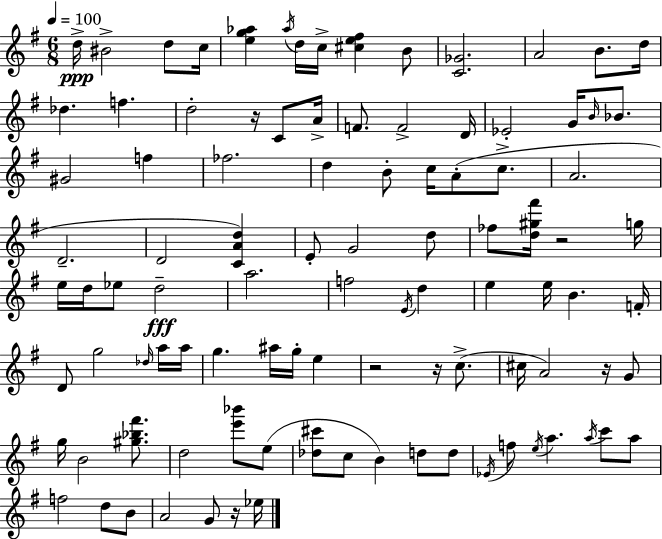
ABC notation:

X:1
T:
M:6/8
L:1/8
Q:1/4=100
K:Em
!ppp!!accent!d/2 !accent!^B4 d c/2 | [eg_a]2 {/_a/2} d/2 !accent!c/2 [^cef]2 B | [C_G]6 | A4 B3/2 d/2 |
_d3 =f3 | .d4 z/2 C !accent!A/2 | =F3/2 !accent!=F4 D/2 | ._E4 G/2 {B/2} _B3/2 |
^G4 =f2 | _f6 | d2 .B c/2 (.A !accent!c3/2 | A6 |
!tenuto!D6 | D4 [CAd]2) | .E G4 d | _f [d^g^f']/2 z4 =g/2 |
e/2 d/2 _e !fff!!tenuto!d4 | a6 | =f4 {/E/2} d2 | e2 e/2 B3 .=F/2 |
D g4 {_d/2} a/2 a/2 | g3 ^a/2 .g/2 e2 | z4 z/2 (!accent!c3/2 | ^c/2 A4) z/2 G |
g/2 B4 [^g_bf']3/2 | d4 [e'_b'] (e | [_d^c'] =c B2) =d =d | {/_E/2} =f {/=e/2} a3 {/a/2} c' a |
=f4 d B | A4 G z/2 _e/2 |]